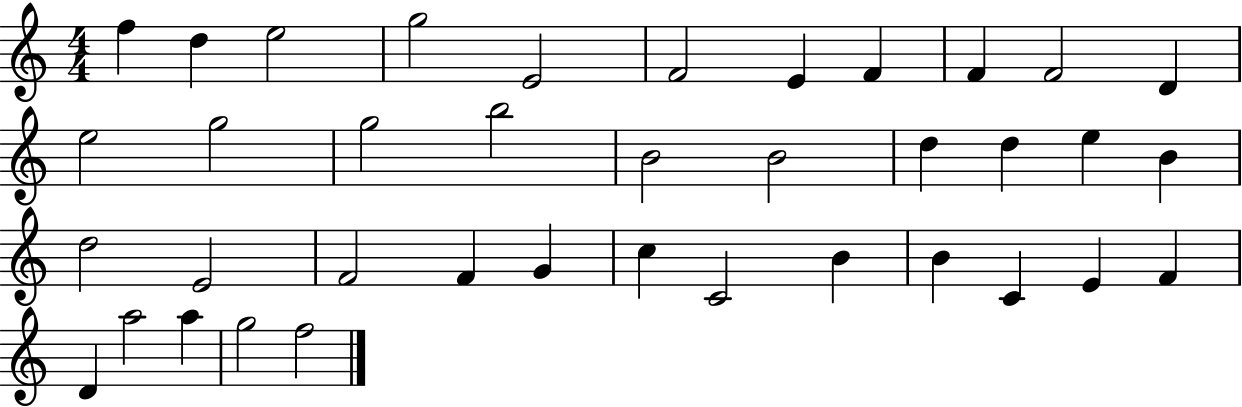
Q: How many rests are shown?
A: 0